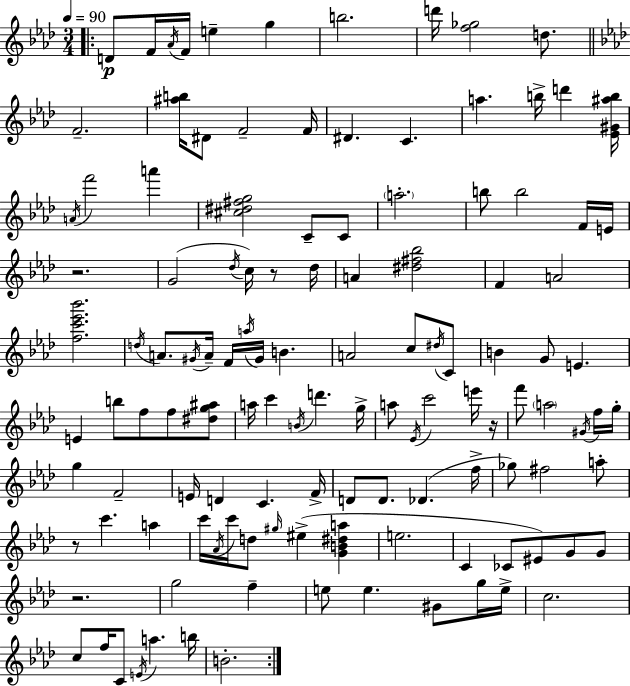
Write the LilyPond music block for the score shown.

{
  \clef treble
  \numericTimeSignature
  \time 3/4
  \key aes \major
  \tempo 4 = 90
  \repeat volta 2 { \bar ".|:" d'8\p f'16 \acciaccatura { aes'16 } f'16 e''4-- g''4 | b''2. | d'''16 <f'' ges''>2 d''8. | \bar "||" \break \key aes \major f'2.-- | <ais'' b''>16 dis'8 f'2-- f'16 | dis'4. c'4. | a''4. b''16-> d'''4 <ees' gis' ais'' b''>16 | \break \acciaccatura { a'16 } f'''2 a'''4 | <cis'' dis'' fis'' g''>2 c'8-- c'8 | \parenthesize a''2.-. | b''8 b''2 f'16 e'16 | \break r2. | g'2( \acciaccatura { des''16 } c''16) r8 des''16 | a'4 <dis'' fis'' bes''>2 | f'4 a'2 | \break <f'' c''' ees''' bes'''>2. | \acciaccatura { d''16 } a'8. \acciaccatura { gis'16 } a'16-- f'16 \acciaccatura { a''16 } gis'16 b'4. | a'2 c''8 \acciaccatura { dis''16 } c'8 | b'4 g'8 e'4. | \break e'4 b''8 f''8 f''8 <dis'' g'' ais''>8 | a''16 c'''4 \acciaccatura { b'16 } d'''4. g''16-> | a''8 \acciaccatura { ees'16 } c'''2 e'''16 r16 | f'''8 \parenthesize a''2 \acciaccatura { gis'16 } f''16 g''16-. | \break g''4 f'2-- | e'16 d'4 c'4. f'16-> | d'8 d'8. des'4.( f''16-> | ges''8) fis''2 a''8-. | \break r8 c'''4. a''4 | c'''16 \acciaccatura { aes'16 } c'''16 d''8 \grace { gis''16 } eis''4->( <g' b' dis'' a''>4 | e''2. | c'4 ces'8 eis'8) g'8 g'8 | \break r2. | g''2 f''4-- | e''8 e''4. gis'8 g''16 e''16-> | c''2. | \break c''8 f''16 c'8 \acciaccatura { e'16 } a''4. b''16 | b'2.-. | }
}